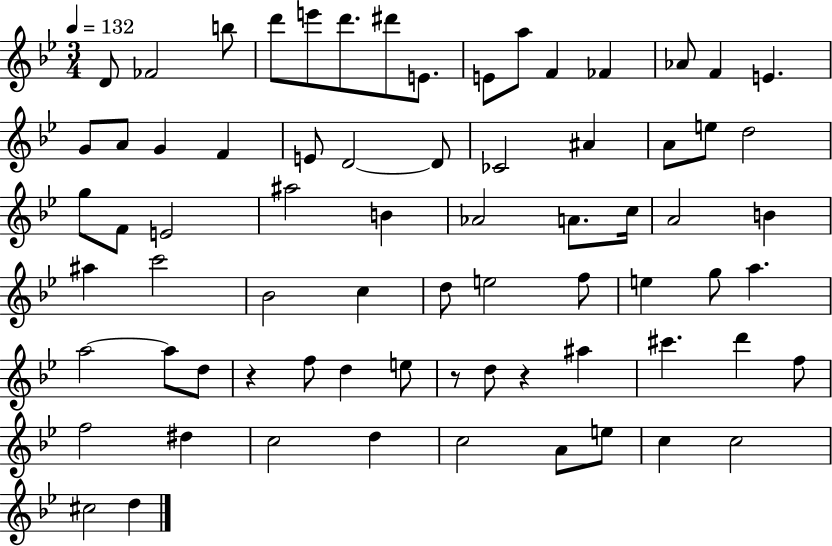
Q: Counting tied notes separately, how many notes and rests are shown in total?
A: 72